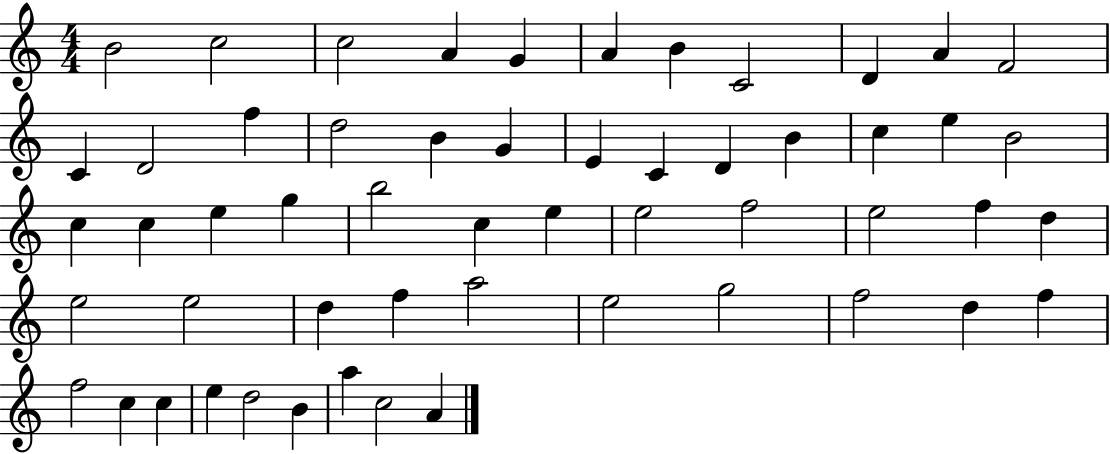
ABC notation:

X:1
T:
M:4/4
L:1/8
K:C
B4 c4 | c4 A2 G2 | A2 B2 C4 | D2 A2 F4 |
C2 D4 f2 | d4 B2 G2 | E2 C2 D2 B2 | c2 e2 B4 |
c2 c2 e2 g2 | b4 c2 e2 | e4 f4 | e4 f2 d2 |
e4 e4 | d2 f2 a4 | e4 g4 | f4 d2 f2 |
f4 c2 c2 | e2 d4 B2 | a2 c4 A2 |]